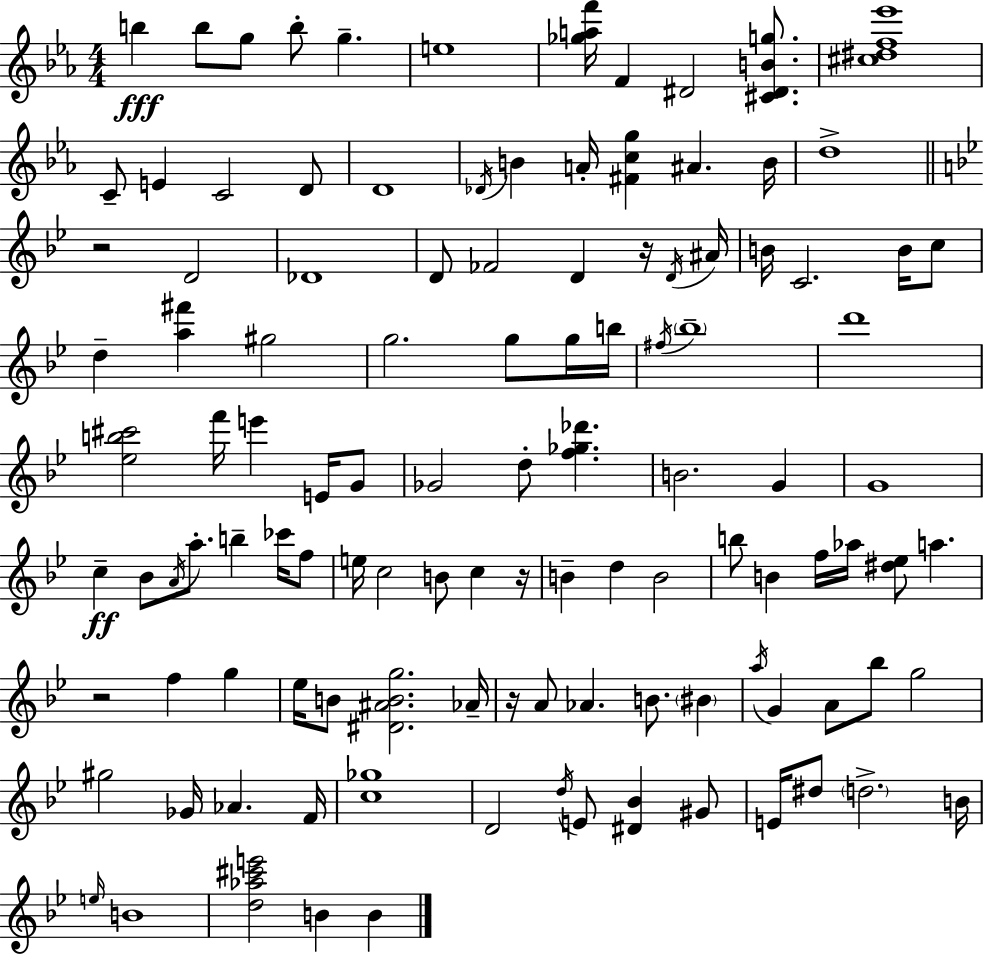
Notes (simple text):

B5/q B5/e G5/e B5/e G5/q. E5/w [Gb5,A5,F6]/s F4/q D#4/h [C#4,D#4,B4,G5]/e. [C#5,D#5,F5,Eb6]/w C4/e E4/q C4/h D4/e D4/w {Db4/s} B4/q A4/s [F#4,C5,G5]/q A#4/q. B4/s D5/w R/h D4/h Db4/w D4/e Fb4/h D4/q R/s {D4/s} A#4/s B4/s C4/h. B4/s C5/e D5/q [A5,F#6]/q G#5/h G5/h. G5/e G5/s B5/s {F#5/s} Bb5/w D6/w [Eb5,B5,C#6]/h F6/s E6/q E4/s G4/e Gb4/h D5/e [F5,Gb5,Db6]/q. B4/h. G4/q G4/w C5/q Bb4/e {A4/s} A5/e. B5/q Cb6/s F5/e E5/s C5/h B4/e C5/q R/s B4/q D5/q B4/h B5/e B4/q F5/s Ab5/s [D#5,Eb5]/e A5/q. R/h F5/q G5/q Eb5/s B4/e [D#4,A#4,B4,G5]/h. Ab4/s R/s A4/e Ab4/q. B4/e. B#4/q {A5/s} G4/q A4/e Bb5/e G5/h G#5/h Gb4/s Ab4/q. F4/s [C5,Gb5]/w D4/h {D5/s} E4/e [D#4,Bb4]/q G#4/e E4/s D#5/e D5/h. B4/s {E5/s} B4/w [D5,Ab5,C#6,E6]/h B4/q B4/q